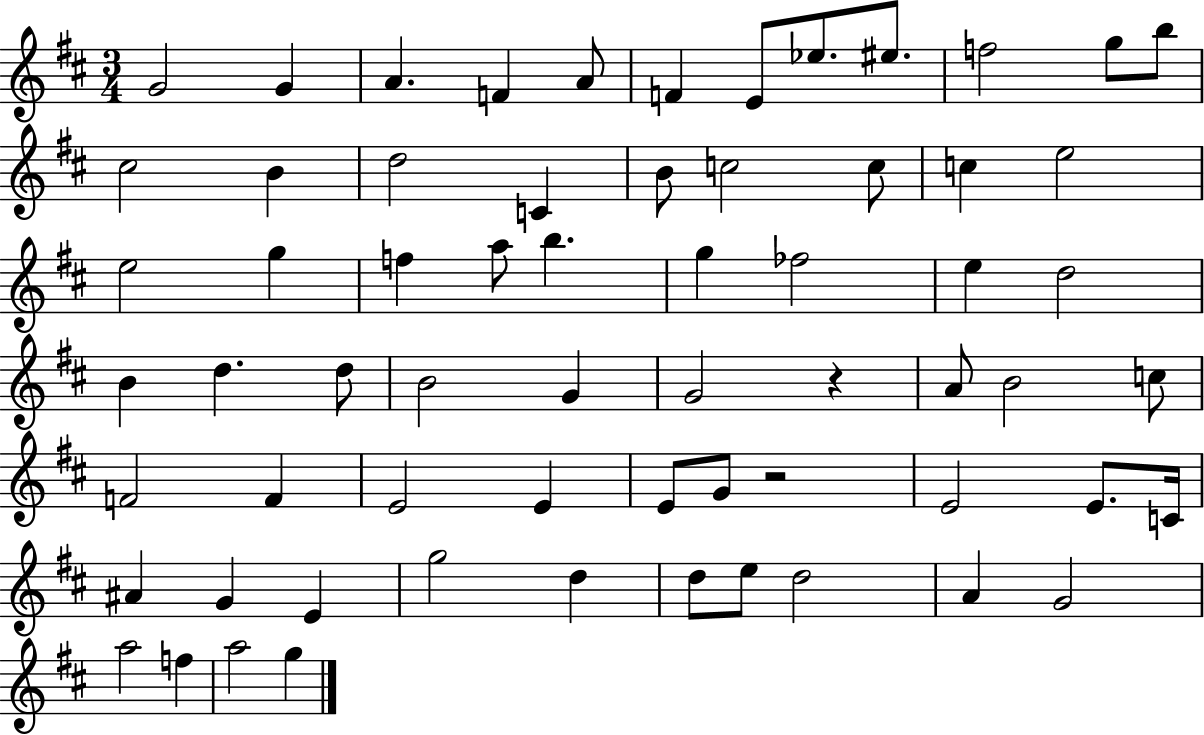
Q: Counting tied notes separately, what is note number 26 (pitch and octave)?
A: B5